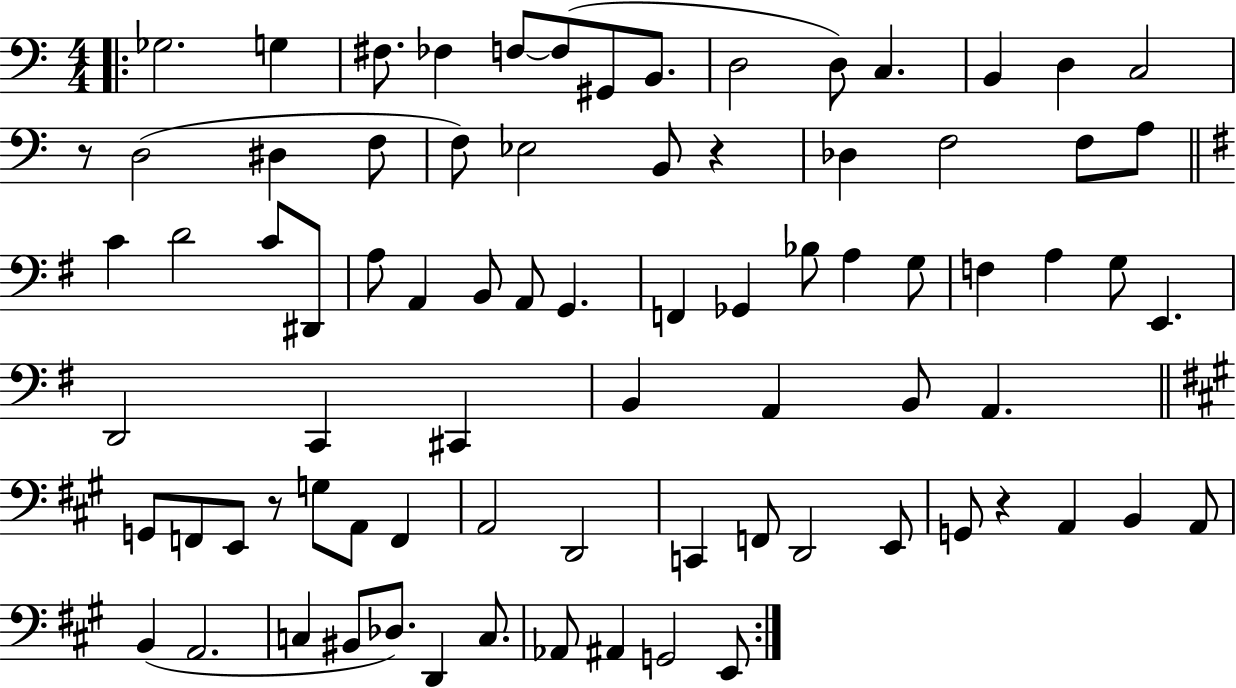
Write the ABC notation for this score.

X:1
T:
M:4/4
L:1/8
K:C clef=bass
|: _G,6 =G,2 | ^F,3/2 _F,2 =F,- (=F, ^G,, B,,3/2 | D,4 D,) C,3 | B,,2 D,2 C,4 |
z (D,4 ^D,2 F, | F,) _E,4 B,, z2 | _D,2 F,4 F, A, ||
K:G clef=bass
C2 D4 C ^D,, | A, A,,2 B,, A,, G,,3 | =F,,2 _G,,2 _B, A,2 =G, | =F,2 A,2 G, E,,3 |
D,,4 C,,2 ^C,,2 | B,,2 A,,2 B,, A,,3 ||
K:A clef=bass
=G,, =F,, E,, z =G, A,, =F,,2 | A,,4 D,,4 | =C,,2 =F,, D,,4 E,, | =G,, z2 A,,2 B,,2 A,, |
(B,,2 A,,6 | =C,2 ^B,, _D,3/2) =D,,2 =C,3/2 | _A,, ^A,,2 =G,,4 E,, :|